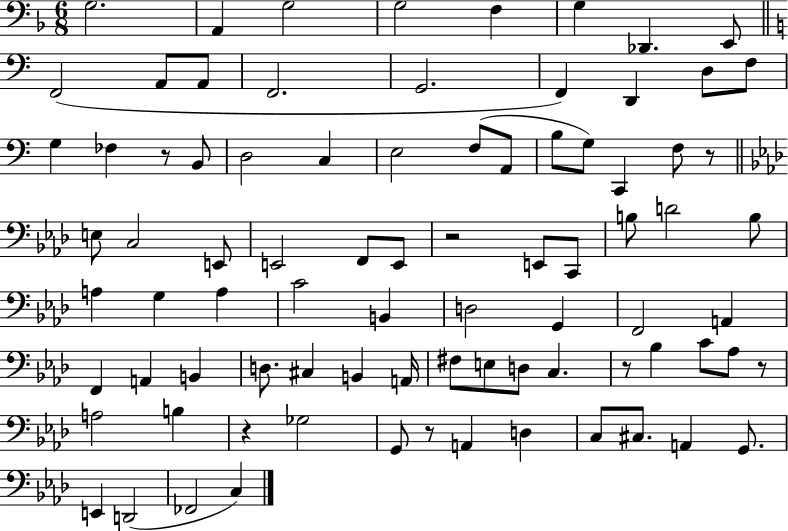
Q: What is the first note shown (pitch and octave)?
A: G3